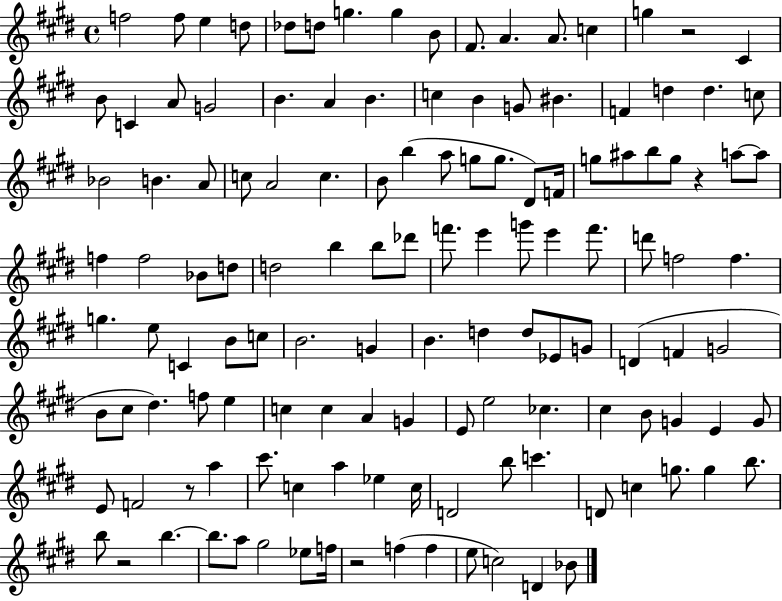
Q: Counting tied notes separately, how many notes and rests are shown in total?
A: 131